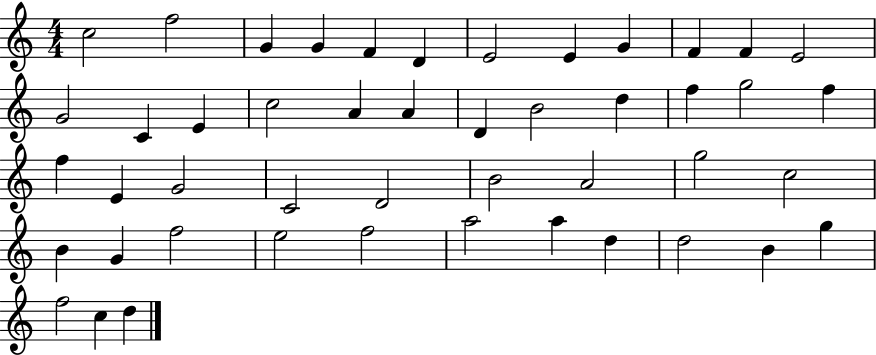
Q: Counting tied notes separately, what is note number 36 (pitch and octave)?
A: F5